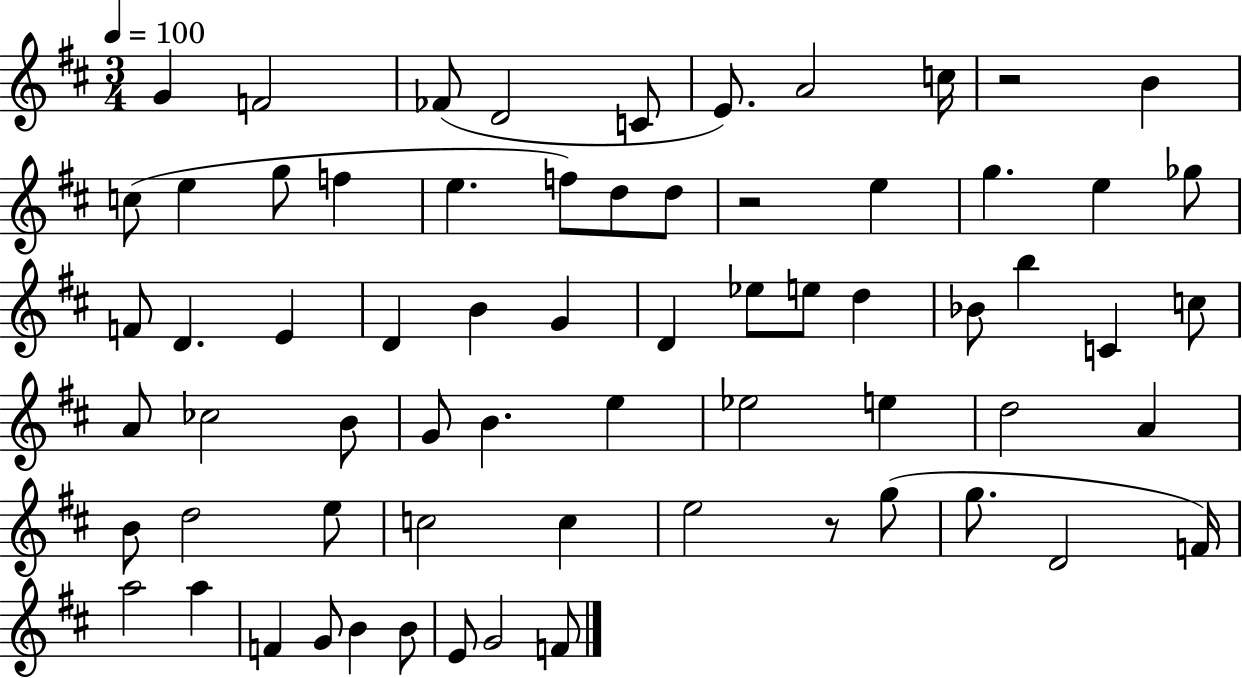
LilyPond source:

{
  \clef treble
  \numericTimeSignature
  \time 3/4
  \key d \major
  \tempo 4 = 100
  g'4 f'2 | fes'8( d'2 c'8 | e'8.) a'2 c''16 | r2 b'4 | \break c''8( e''4 g''8 f''4 | e''4. f''8) d''8 d''8 | r2 e''4 | g''4. e''4 ges''8 | \break f'8 d'4. e'4 | d'4 b'4 g'4 | d'4 ees''8 e''8 d''4 | bes'8 b''4 c'4 c''8 | \break a'8 ces''2 b'8 | g'8 b'4. e''4 | ees''2 e''4 | d''2 a'4 | \break b'8 d''2 e''8 | c''2 c''4 | e''2 r8 g''8( | g''8. d'2 f'16) | \break a''2 a''4 | f'4 g'8 b'4 b'8 | e'8 g'2 f'8 | \bar "|."
}